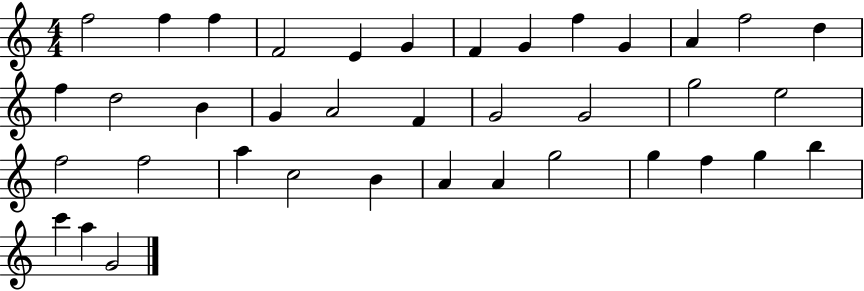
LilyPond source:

{
  \clef treble
  \numericTimeSignature
  \time 4/4
  \key c \major
  f''2 f''4 f''4 | f'2 e'4 g'4 | f'4 g'4 f''4 g'4 | a'4 f''2 d''4 | \break f''4 d''2 b'4 | g'4 a'2 f'4 | g'2 g'2 | g''2 e''2 | \break f''2 f''2 | a''4 c''2 b'4 | a'4 a'4 g''2 | g''4 f''4 g''4 b''4 | \break c'''4 a''4 g'2 | \bar "|."
}